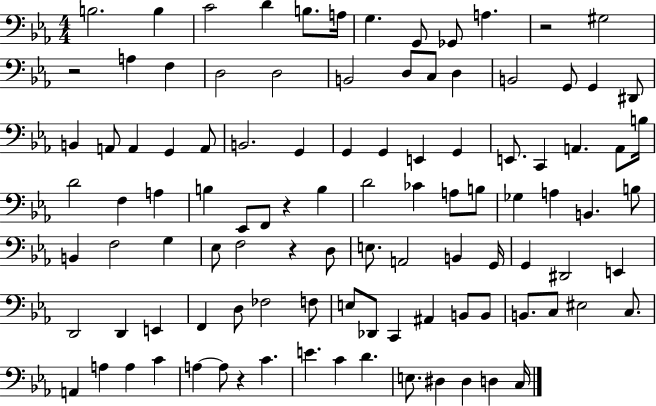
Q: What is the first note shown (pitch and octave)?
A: B3